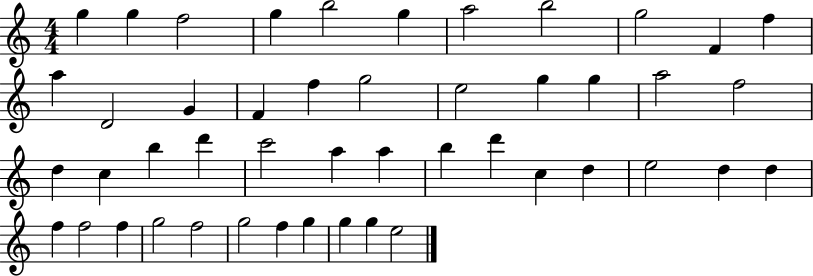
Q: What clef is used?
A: treble